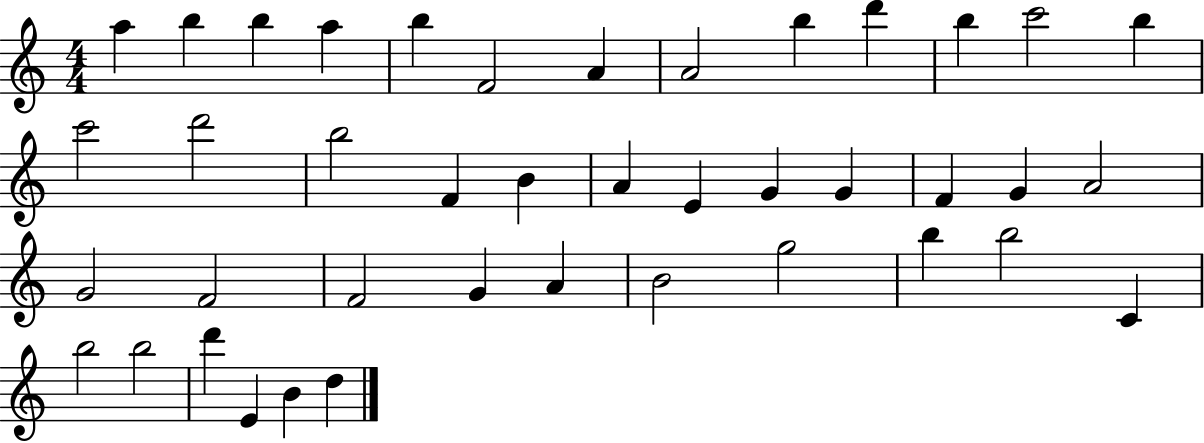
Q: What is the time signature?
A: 4/4